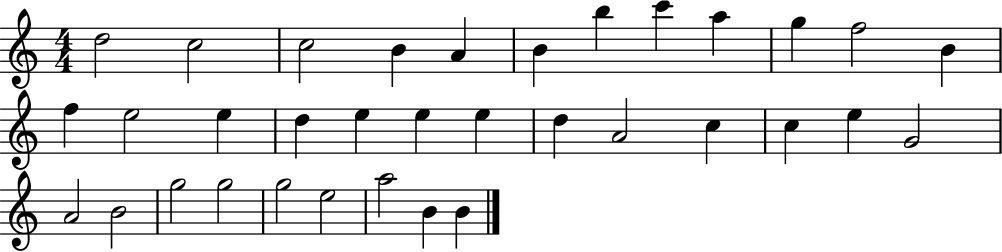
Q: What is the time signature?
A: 4/4